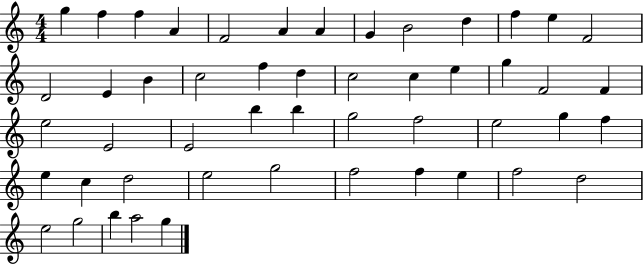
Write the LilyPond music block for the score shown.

{
  \clef treble
  \numericTimeSignature
  \time 4/4
  \key c \major
  g''4 f''4 f''4 a'4 | f'2 a'4 a'4 | g'4 b'2 d''4 | f''4 e''4 f'2 | \break d'2 e'4 b'4 | c''2 f''4 d''4 | c''2 c''4 e''4 | g''4 f'2 f'4 | \break e''2 e'2 | e'2 b''4 b''4 | g''2 f''2 | e''2 g''4 f''4 | \break e''4 c''4 d''2 | e''2 g''2 | f''2 f''4 e''4 | f''2 d''2 | \break e''2 g''2 | b''4 a''2 g''4 | \bar "|."
}